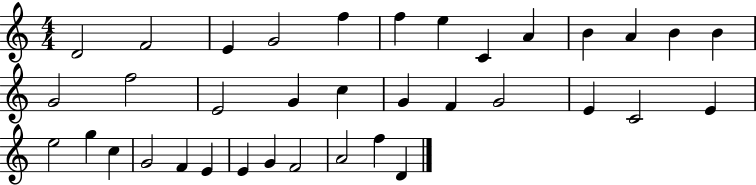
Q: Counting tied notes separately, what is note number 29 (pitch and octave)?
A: F4